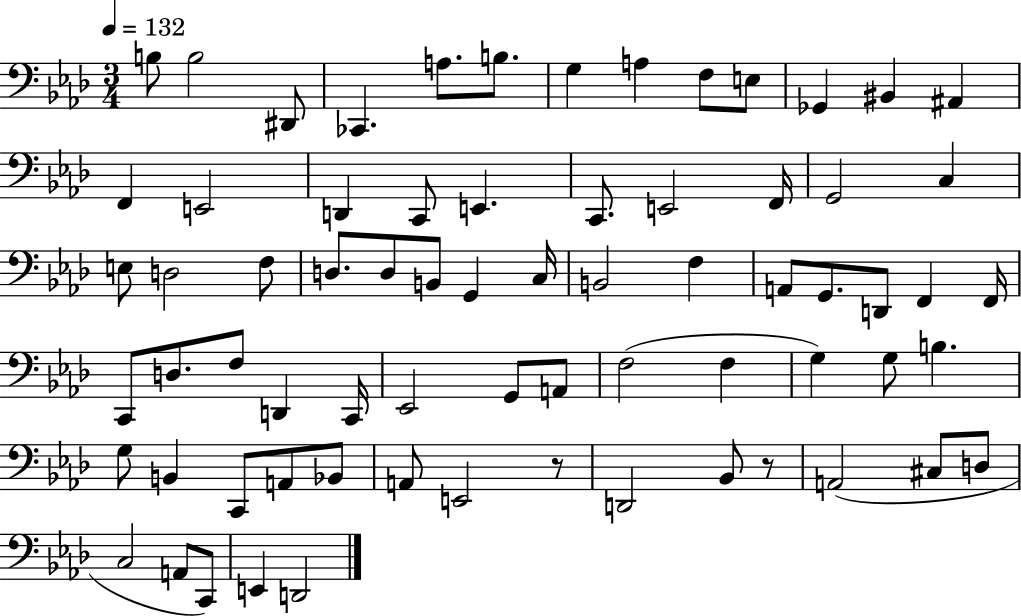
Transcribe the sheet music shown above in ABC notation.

X:1
T:
M:3/4
L:1/8
Q:1/4=132
K:Ab clef=bass
=B, =B,4 ^D,, | _C,,3 =A,3/2 =B,3/2 | G,2 =A,2 F, =E, | _G,,2 ^B,,2 ^A,,2 |
F,,2 =E,,4 | =D,,2 C,, =E,,3 | C,,3/2 =E,,4 F,,/2 | G,,4 C,2 |
=E, =D,4 F, | =D,3/2 =D, =B,, G,,2 C,/2 | =B,,4 F,2 | =A,, G,,3/2 =D,, F,,2 F,,/2 |
C,, =D,3/2 F, =D,,2 C,,/2 | E,,4 G,, =A,, | (F,4 F,2 | G,2) G, =B,3 |
G, =B,,2 C,, =A,, _B,, | =A,, =E,,4 z | =D,,4 B,, z | (=A,,4 ^C, =D, |
C,4 =A,, C,,) | =E,,2 =D,,4 |]